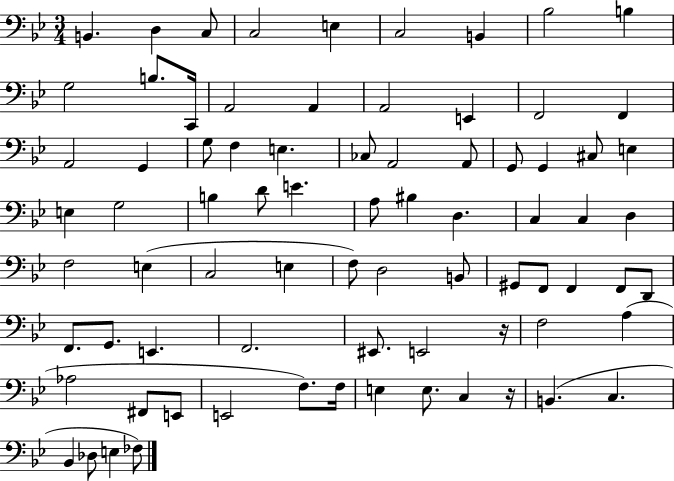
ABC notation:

X:1
T:
M:3/4
L:1/8
K:Bb clef=bass
=B,,3 D,2 C, | C,4 =E,2 | C,4 =B,,2 | B,4 =B,2 |
G,4 =B,3/2 C,,/2 | A,,4 A,,2 | A,,4 =E,,2 | F,,4 F,,2 |
A,,4 G,,2 | G, F,2 =E,3 | _C, A,,4 A,, | G,, G,,2 ^C, =E,2 |
=E,2 G,4 | =B,2 D =E3 | A, ^B,2 D,3 | C,2 C,2 D,2 |
F,4 (=E,2 | C,4 =E,2 | F,) D,4 =B,, | ^G,, F,, F,,2 F,, D,, |
F,,3/2 G,,3/2 =E,,3 | F,,6 | ^E,,3/2 =E,,4 z/2 | F,4 (A,2 |
_A,4 ^F,, =E,, | =E,,4 F,3/2) F,/2 | =E,2 =E,3/2 C,2 z/2 | (=B,,3 C,3 |
B,,2 _D, =E,2 _F,) |]